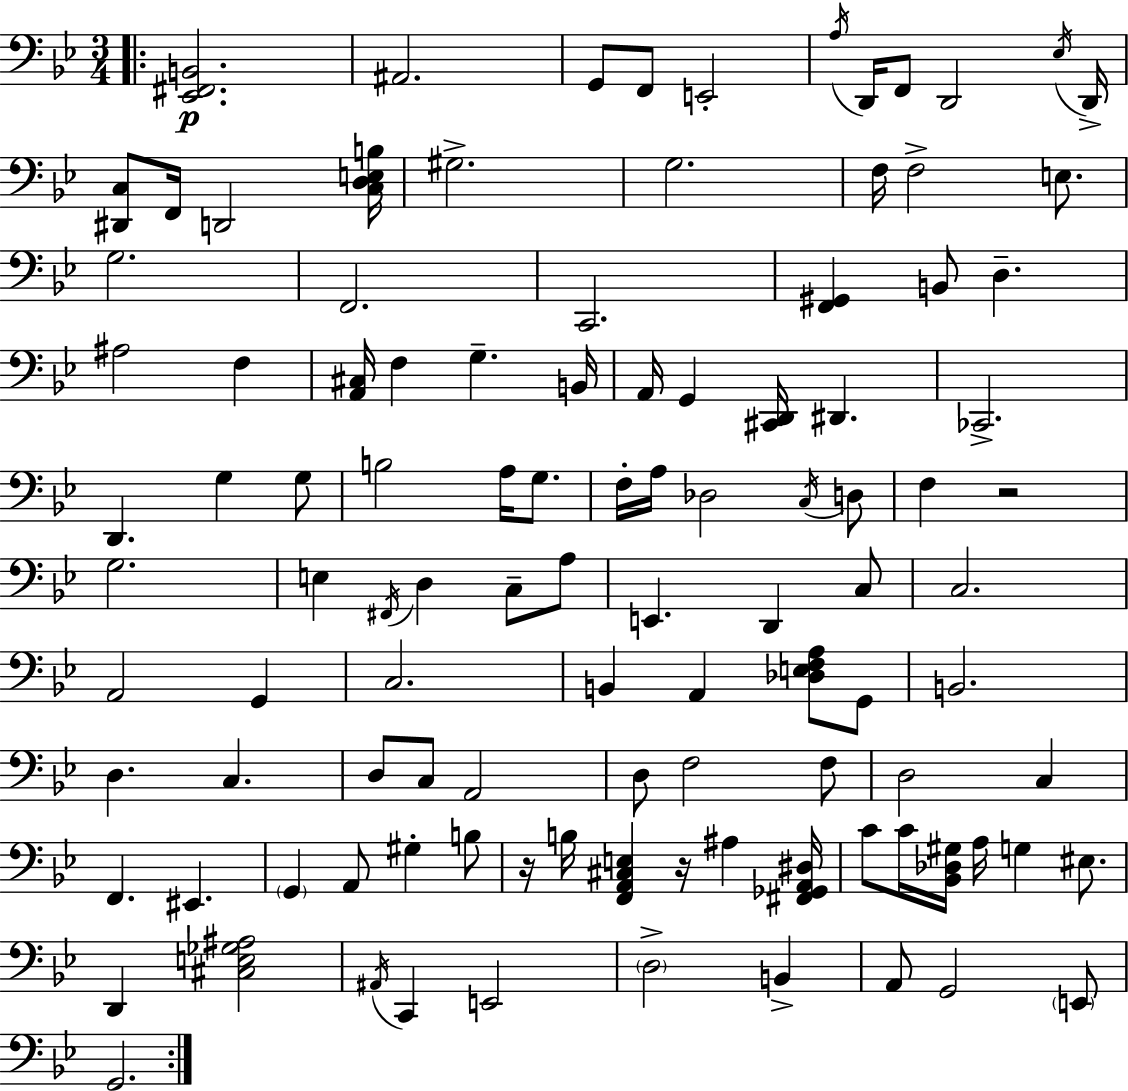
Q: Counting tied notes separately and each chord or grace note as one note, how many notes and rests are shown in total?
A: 107